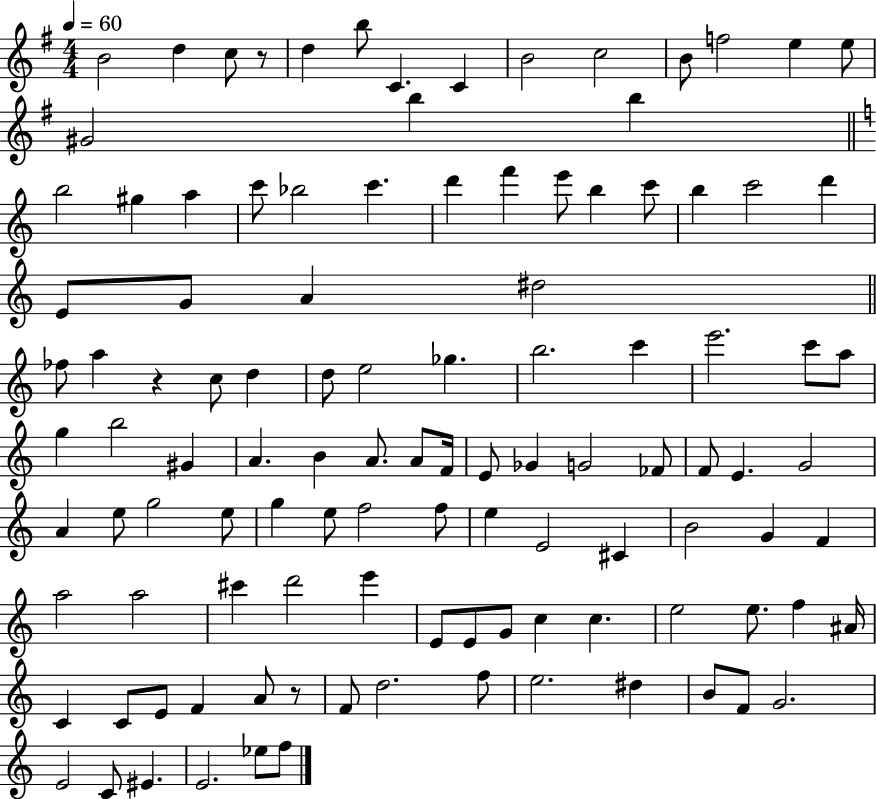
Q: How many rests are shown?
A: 3